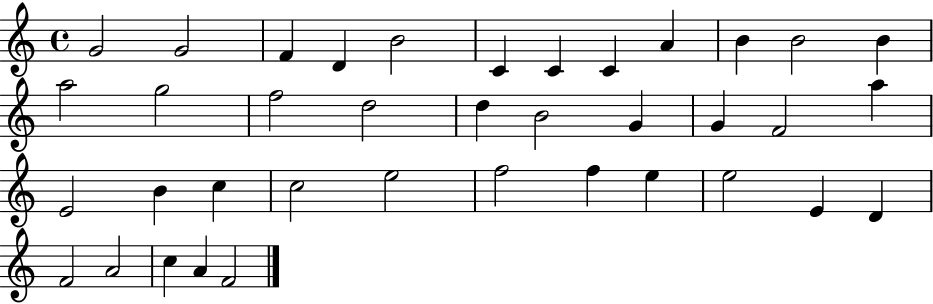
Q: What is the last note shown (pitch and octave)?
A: F4